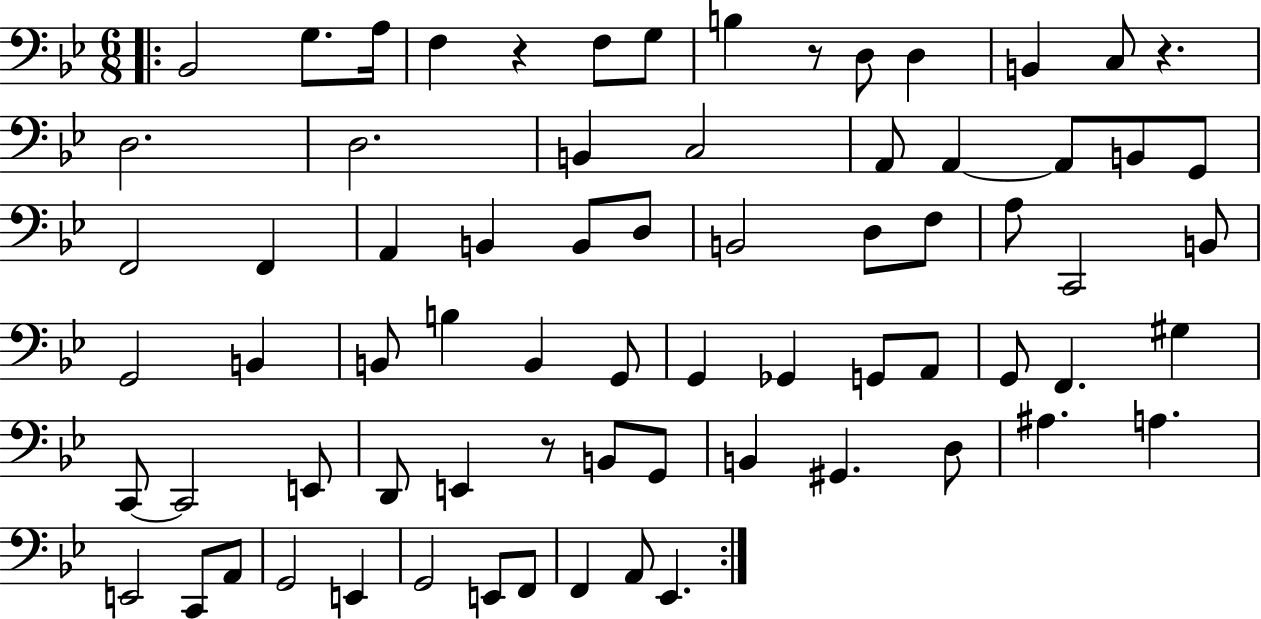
X:1
T:
M:6/8
L:1/8
K:Bb clef=bass
|: B,,4 G,3/2 A,/2 | F,2 z2 F, G, | =B,2 z D, D,2 | =B,,2 C, z3 |
D,6 | D,6 | =B,,2 C,4 | A,, A,,2- A,, =B,, G,, |
F,,4 F,,2 | A,,2 =B,,2 =B,, D, | =B,,4 D, F, | A, C,,4 =B,, |
G,,4 =B,,2 | =B,, =B,2 =B,,2 G,, | G,,2 _G,,2 =G,, A,, | G,, F,,3 ^G,2 |
C,,- C,,4 =E,, | D,, =E,,2 z =B,, G,, | =B,,2 ^G,,3 D, | ^A,3 =A,3 |
=E,,4 C,, A,, | G,,4 =E,,2 | G,,4 =E,, F,, | F,,2 A,, E,,3 :|